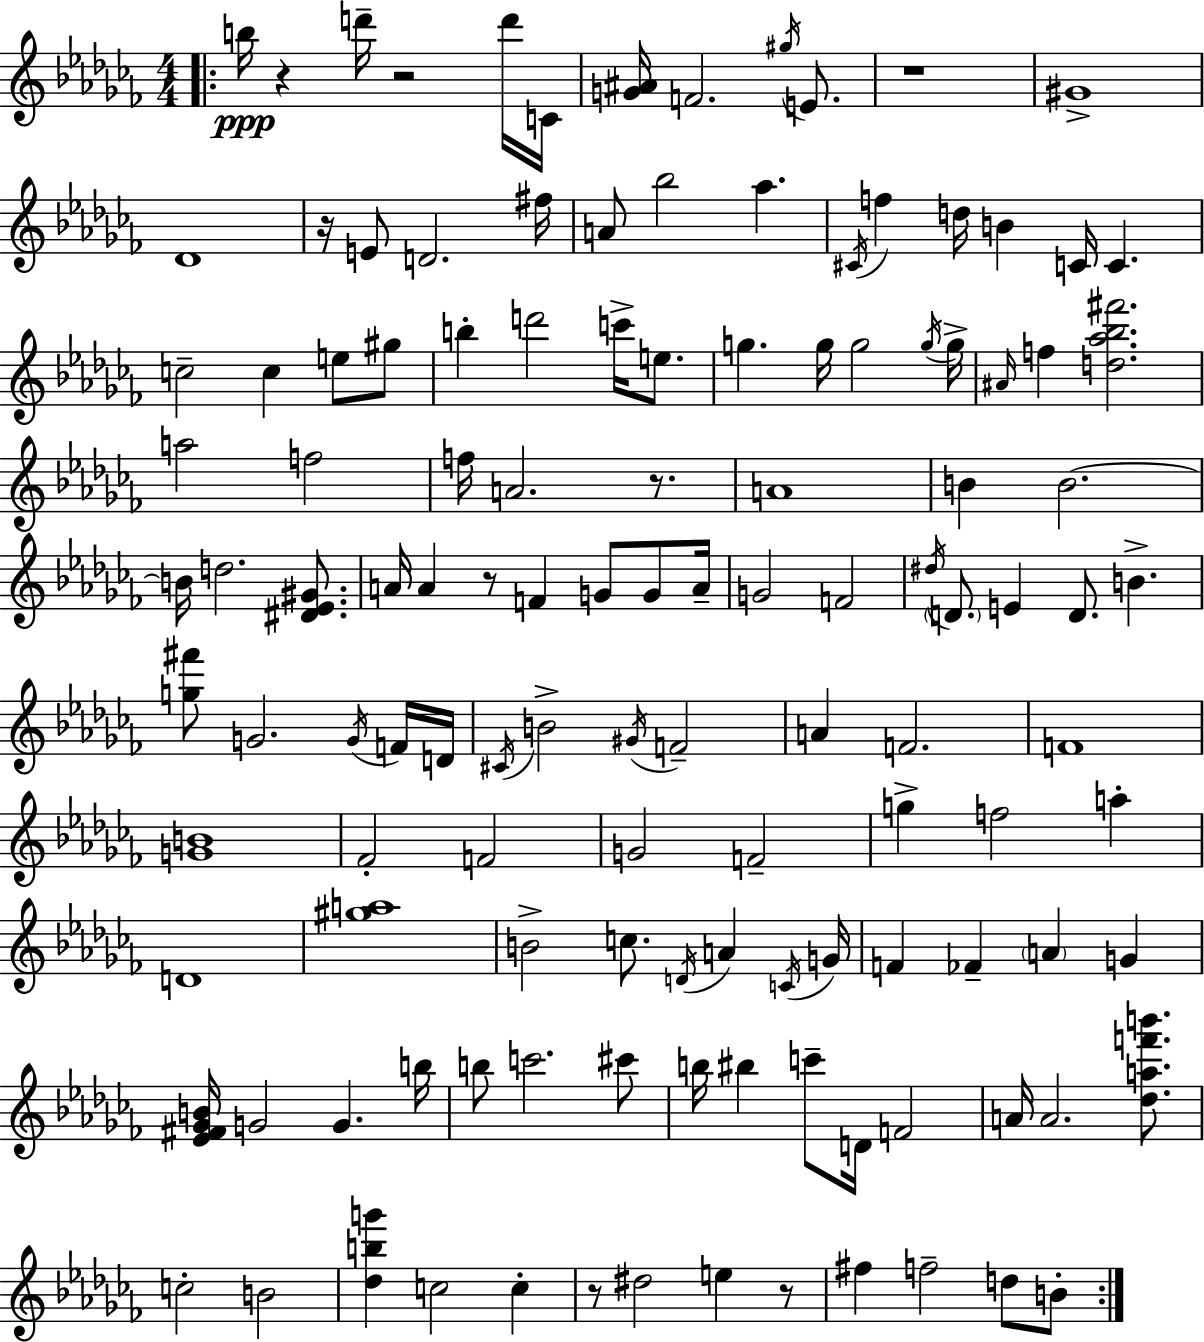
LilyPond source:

{
  \clef treble
  \numericTimeSignature
  \time 4/4
  \key aes \minor
  \repeat volta 2 { \bar ".|:" b''16\ppp r4 d'''16-- r2 d'''16 c'16 | <g' ais'>16 f'2. \acciaccatura { gis''16 } e'8. | r1 | gis'1-> | \break des'1 | r16 e'8 d'2. fis''16 | a'8 bes''2 aes''4. | \acciaccatura { cis'16 } f''4 d''16 b'4 c'16 c'4. | \break c''2-- c''4 e''8 gis''8 | b''4-. d'''2 c'''16-> e''8. | g''4. g''16 g''2 \acciaccatura { g''16 } g''16-> | \grace { ais'16 } f''4 <d'' aes'' bes'' fis'''>2. | \break a''2 f''2 | f''16 a'2. r8. | a'1 | b'4 b'2.~ | \break b'16 d''2. <dis' ees' gis'>8. | a'16 a'4 r8 f'4 g'8 g'8 a'16-- | g'2 f'2 | \acciaccatura { dis''16 } \parenthesize d'8. e'4 d'8. b'4.-> | \break <g'' fis'''>8 g'2. \acciaccatura { g'16 } f'16 d'16 | \acciaccatura { cis'16 } b'2-> \acciaccatura { gis'16 } f'2-- | a'4 f'2. | f'1 | \break <g' b'>1 | fes'2-. f'2 | g'2 f'2-- | g''4-> f''2 a''4-. | \break d'1 | <gis'' a''>1 | b'2-> c''8. \acciaccatura { d'16 } a'4 \acciaccatura { c'16 } g'16 | f'4 fes'4-- \parenthesize a'4 g'4 | \break <ees' fis' ges' b'>16 g'2 g'4. b''16 | b''8 c'''2. cis'''8 | b''16 bis''4 c'''8-- d'16 f'2 | a'16 a'2. <des'' a'' f''' b'''>8. | \break c''2-. b'2 | <des'' b'' g'''>4 c''2 c''4-. | r8 dis''2 e''4 r8 | fis''4 f''2-- d''8 b'8-. | \break }
}